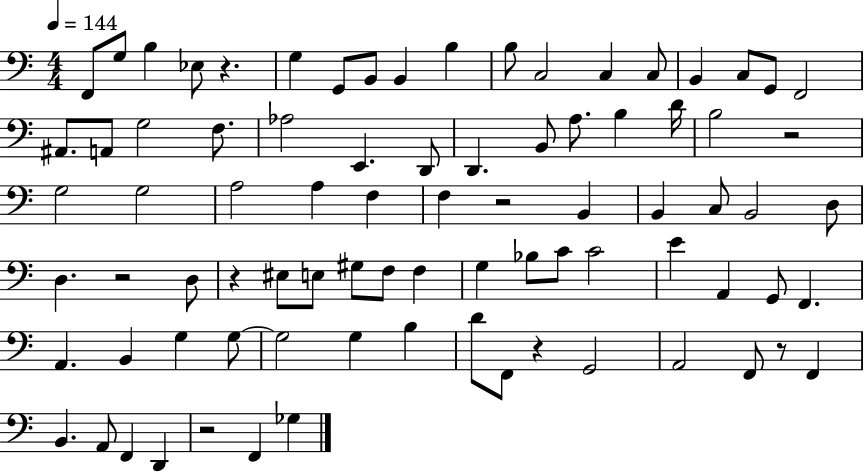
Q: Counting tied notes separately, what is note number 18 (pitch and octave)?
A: A#2